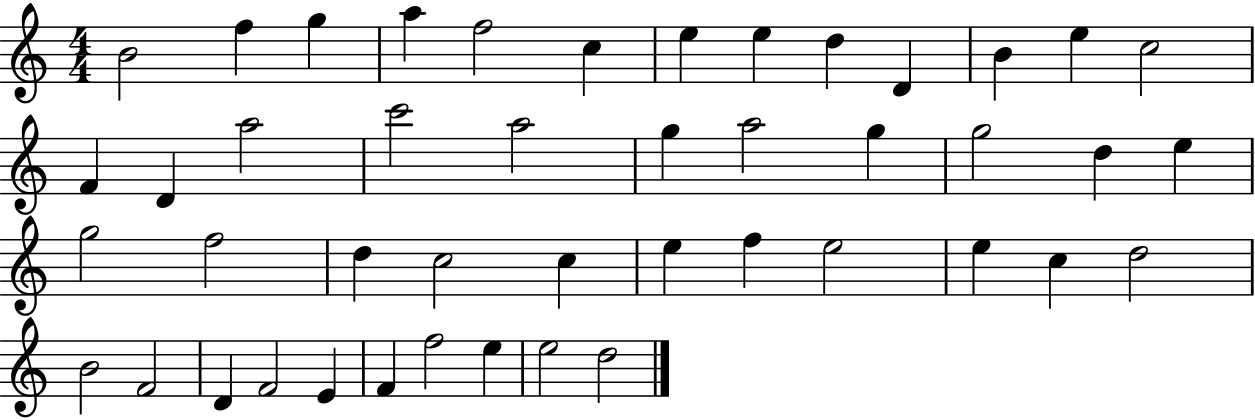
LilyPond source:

{
  \clef treble
  \numericTimeSignature
  \time 4/4
  \key c \major
  b'2 f''4 g''4 | a''4 f''2 c''4 | e''4 e''4 d''4 d'4 | b'4 e''4 c''2 | \break f'4 d'4 a''2 | c'''2 a''2 | g''4 a''2 g''4 | g''2 d''4 e''4 | \break g''2 f''2 | d''4 c''2 c''4 | e''4 f''4 e''2 | e''4 c''4 d''2 | \break b'2 f'2 | d'4 f'2 e'4 | f'4 f''2 e''4 | e''2 d''2 | \break \bar "|."
}